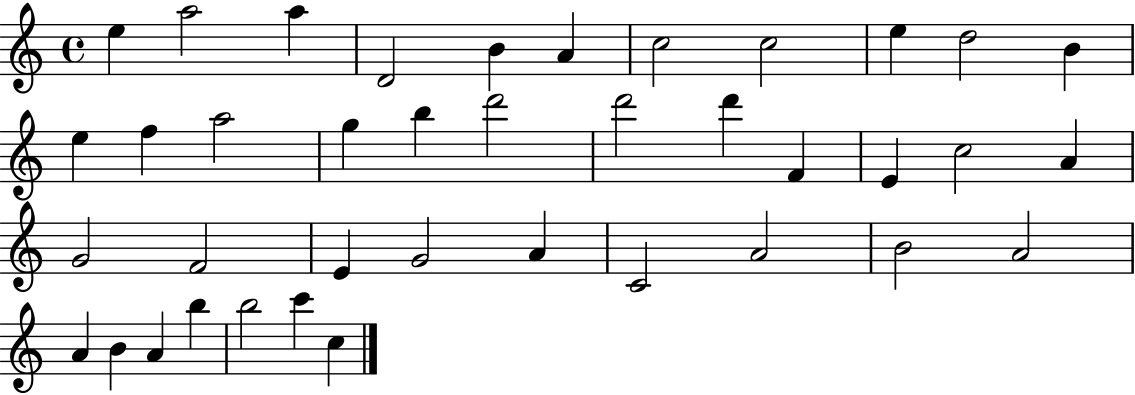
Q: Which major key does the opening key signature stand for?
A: C major